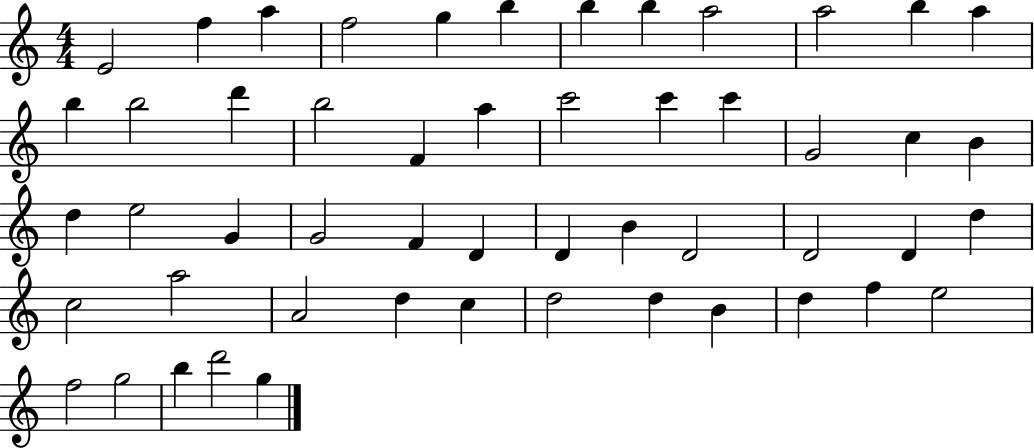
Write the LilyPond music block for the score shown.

{
  \clef treble
  \numericTimeSignature
  \time 4/4
  \key c \major
  e'2 f''4 a''4 | f''2 g''4 b''4 | b''4 b''4 a''2 | a''2 b''4 a''4 | \break b''4 b''2 d'''4 | b''2 f'4 a''4 | c'''2 c'''4 c'''4 | g'2 c''4 b'4 | \break d''4 e''2 g'4 | g'2 f'4 d'4 | d'4 b'4 d'2 | d'2 d'4 d''4 | \break c''2 a''2 | a'2 d''4 c''4 | d''2 d''4 b'4 | d''4 f''4 e''2 | \break f''2 g''2 | b''4 d'''2 g''4 | \bar "|."
}